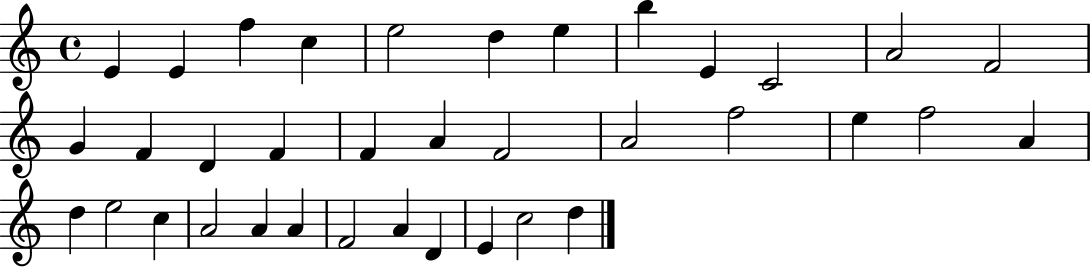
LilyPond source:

{
  \clef treble
  \time 4/4
  \defaultTimeSignature
  \key c \major
  e'4 e'4 f''4 c''4 | e''2 d''4 e''4 | b''4 e'4 c'2 | a'2 f'2 | \break g'4 f'4 d'4 f'4 | f'4 a'4 f'2 | a'2 f''2 | e''4 f''2 a'4 | \break d''4 e''2 c''4 | a'2 a'4 a'4 | f'2 a'4 d'4 | e'4 c''2 d''4 | \break \bar "|."
}